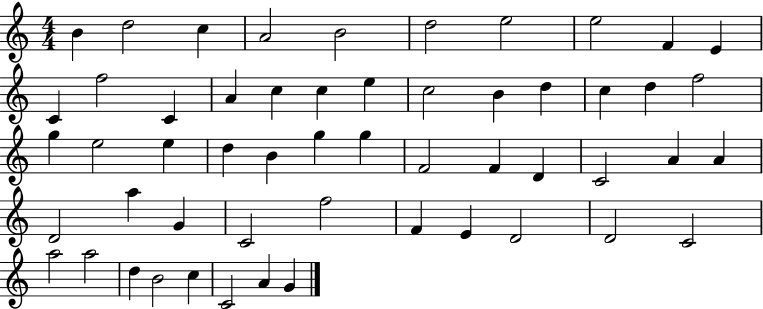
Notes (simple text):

B4/q D5/h C5/q A4/h B4/h D5/h E5/h E5/h F4/q E4/q C4/q F5/h C4/q A4/q C5/q C5/q E5/q C5/h B4/q D5/q C5/q D5/q F5/h G5/q E5/h E5/q D5/q B4/q G5/q G5/q F4/h F4/q D4/q C4/h A4/q A4/q D4/h A5/q G4/q C4/h F5/h F4/q E4/q D4/h D4/h C4/h A5/h A5/h D5/q B4/h C5/q C4/h A4/q G4/q